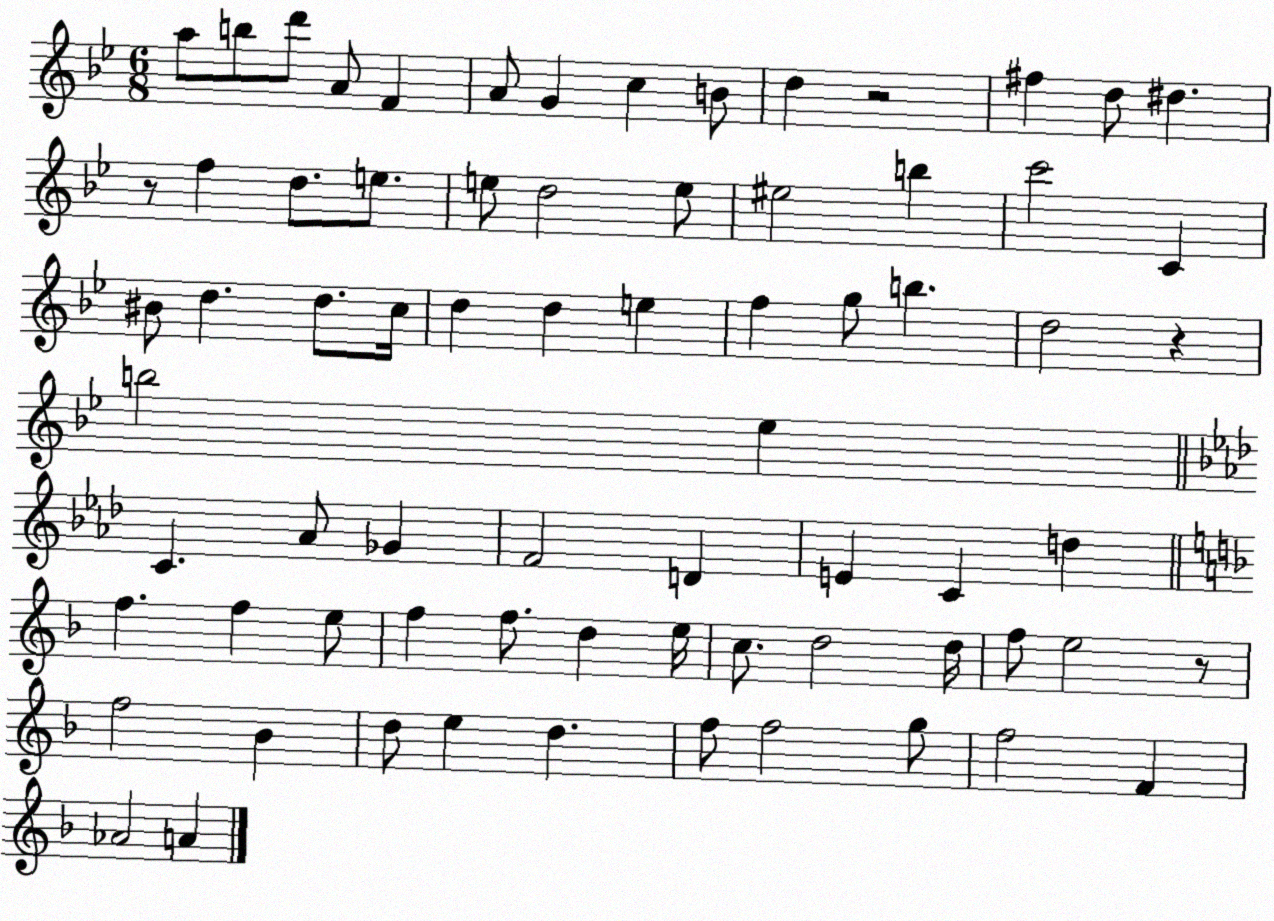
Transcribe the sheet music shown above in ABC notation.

X:1
T:
M:6/8
L:1/8
K:Bb
a =b d' A F2 | A G2 c2 =B | d2 z4 | ^f2 d ^d3 |
z f2 d3/2 =e3/2 | =e d4 =e | ^e4 =b2 | c'4 C2 |
^B d3 d3/2 c/2 | d2 d2 =e2 | f2 g =b3 | d4 z2 |
=b4 e2 ||
K:Ab
C3 A _G2 | F4 =D2 | =E2 C2 =d2 ||
K:F
f3 f2 e | f2 f3/2 d2 e/2 | c3/2 d4 d/2 | f e4 z |
f4 B2 | d e2 d3 | f f4 g | f4 F2 |
_A4 =A2 |]